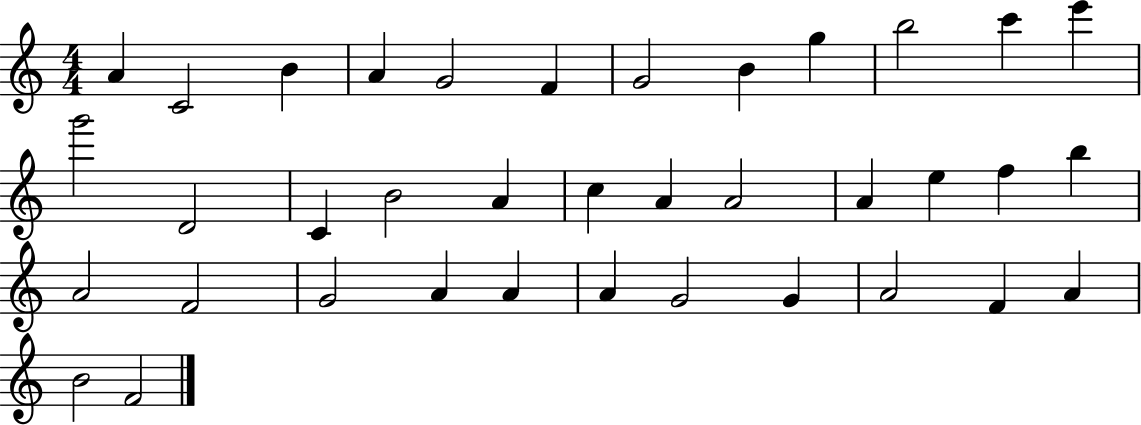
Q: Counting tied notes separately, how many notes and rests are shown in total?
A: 37